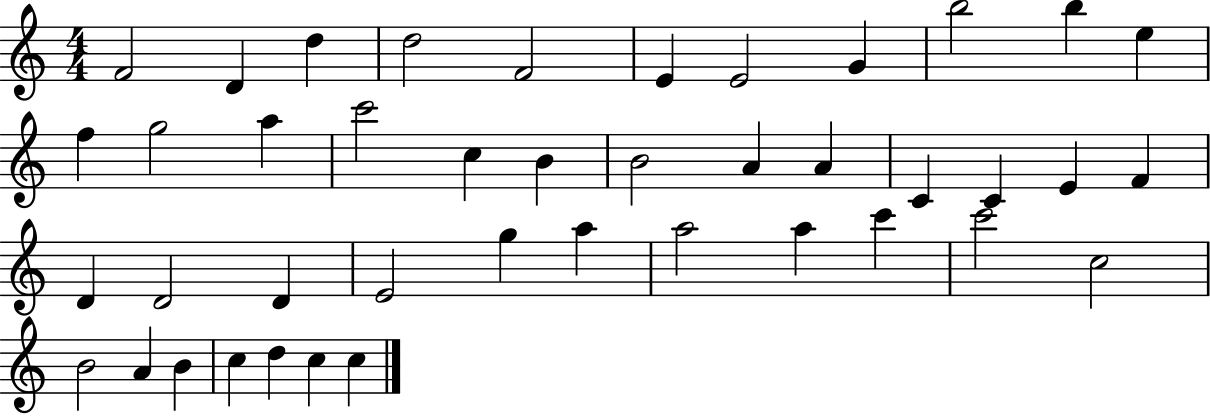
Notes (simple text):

F4/h D4/q D5/q D5/h F4/h E4/q E4/h G4/q B5/h B5/q E5/q F5/q G5/h A5/q C6/h C5/q B4/q B4/h A4/q A4/q C4/q C4/q E4/q F4/q D4/q D4/h D4/q E4/h G5/q A5/q A5/h A5/q C6/q C6/h C5/h B4/h A4/q B4/q C5/q D5/q C5/q C5/q